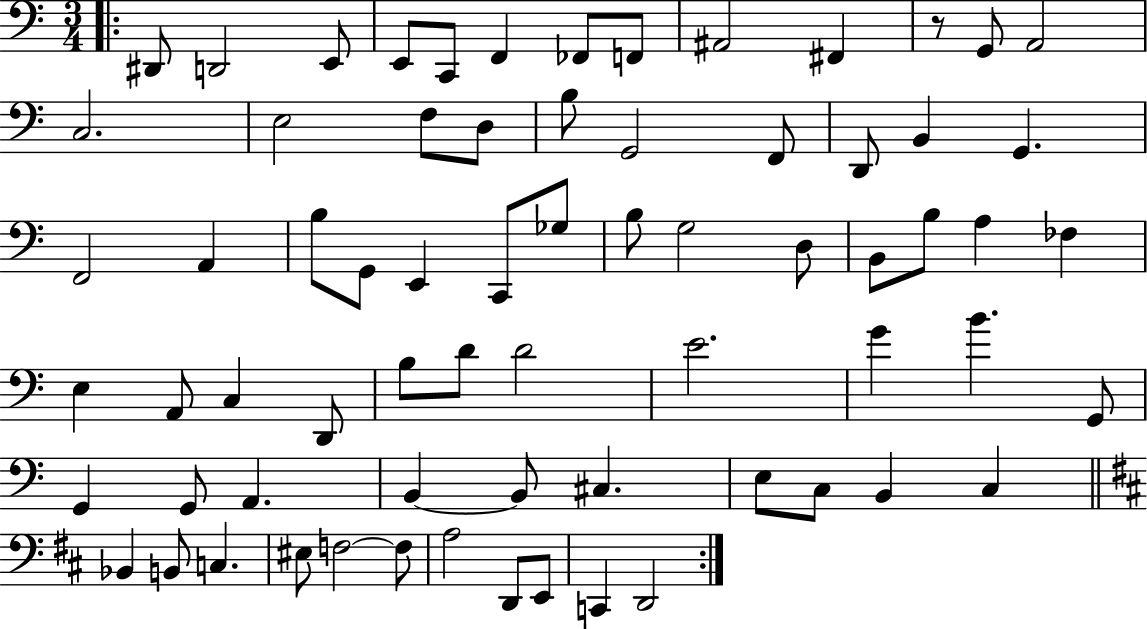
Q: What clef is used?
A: bass